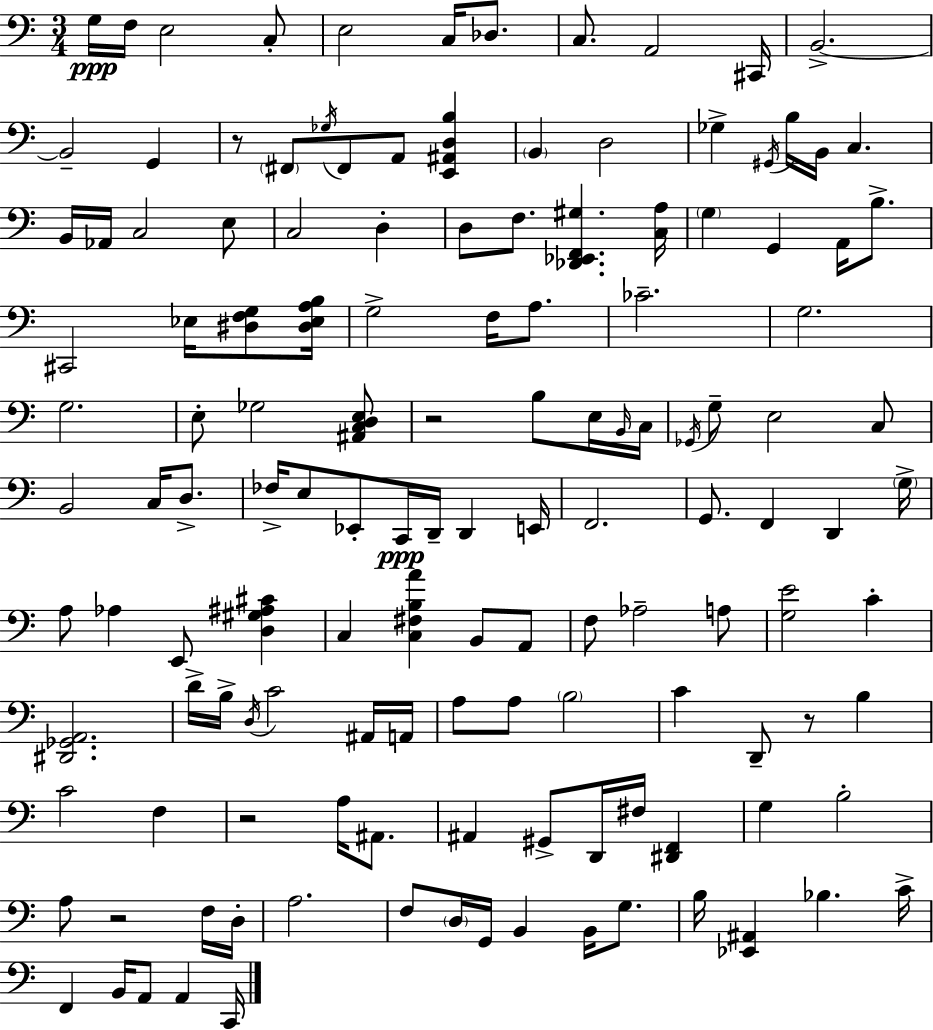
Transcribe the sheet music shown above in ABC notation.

X:1
T:
M:3/4
L:1/8
K:C clef=bass
!ppp!G,/2 F,/2 E,4 .C, | E,4 C,/2 _D,3/2 | C,3/2 A,,4 ^C,,/2 | !accent!B,,6- |
!tenuto!B,,4 G,,2 | z ^F,, {/_G,/2} ^F,, A,, [E,,^A,,D,B,]2 | B,,2 D,4 | !accent!_G,2 {/^G,,/2} B,/2 B,,/2 C,3 |
B,,/2 _A,,/2 C,4 E, | C,4 .D,2 | D, F,3/2 [_D,,_E,,F,,^G,]3 [C,A,]/2 | G,2 G,,2 A,,/2 !accent!B,3/2 |
^C,,4 _E,/2 [^D,F,G,] [^D,_E,A,B,]/2 | !accent!G,4 F,/2 A,3/2 | !tenuto!_C6 | G,6 |
G,6 | .E, _G,4 [^A,,C,D,E,] | z4 B, E,/2 {B,,/2} C,/2 | {/_G,,/2} !tenuto!=G, E,4 C, |
B,,4 C,/2 !accent!D,3/2 | !accent!_F,/2 E, ._E,, !ppp!C,,/2 !tenuto!D,,/2 D,,2 =E,,/2 | F,,6 | G,,3/2 F,,2 D,,2 !accent!G,/2 |
A, _A,2 E,, [D,^G,^A,^C]2 | C,2 [C,^F,B,A]2 B,, A,, | F, !tenuto!_A,4 =A, | [G,E]4 .C2 |
[^D,,_G,,A,,]6 | !accent!D/2 !accent!B,/2 {/D,/2} C4 ^A,,/2 =A,,/2 | A, A, B,4 | C2 !tenuto!D,, z B,2 |
C4 F,2 | z4 A,/2 ^A,,3/2 | ^A,,2 !accent!^G,, D,,/2 ^F,/2 [^D,,=F,,]2 | G,2 .B,4 |
A, z4 F,/2 .D,/2 | A,6 | F, D,/2 G,,/2 B,,2 B,,/2 G,3/2 | B,/2 [_E,,^A,,]2 _B,3 !accent!C/2 |
F,,2 B,,/2 A,, A,,2 C,,/2 |]